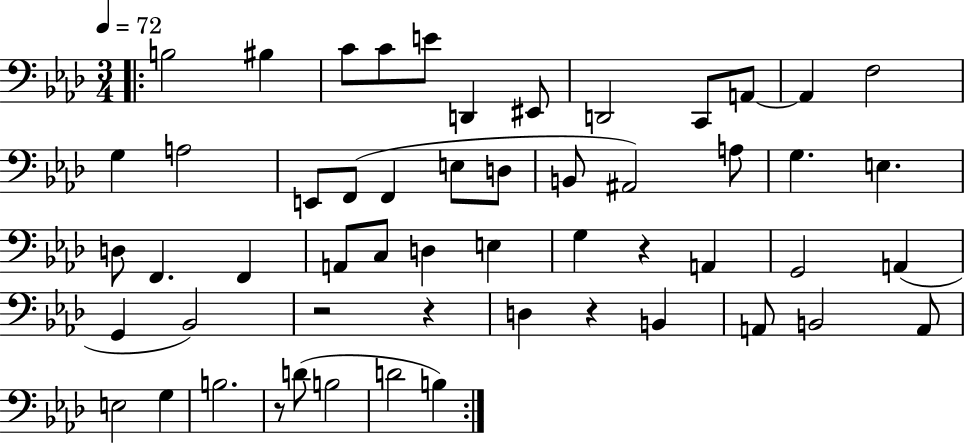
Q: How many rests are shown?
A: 5